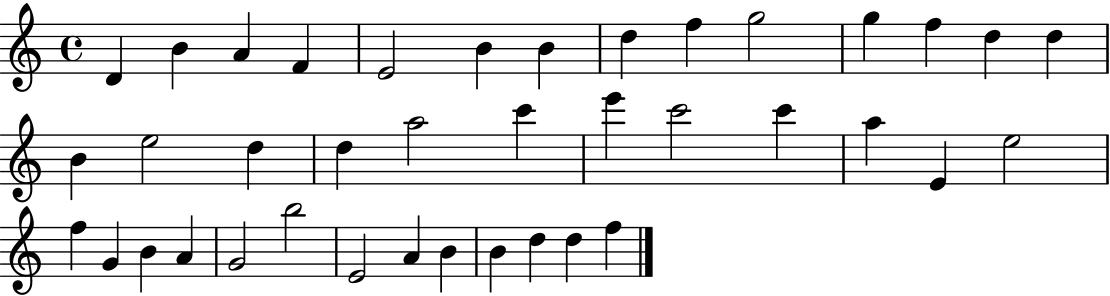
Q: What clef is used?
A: treble